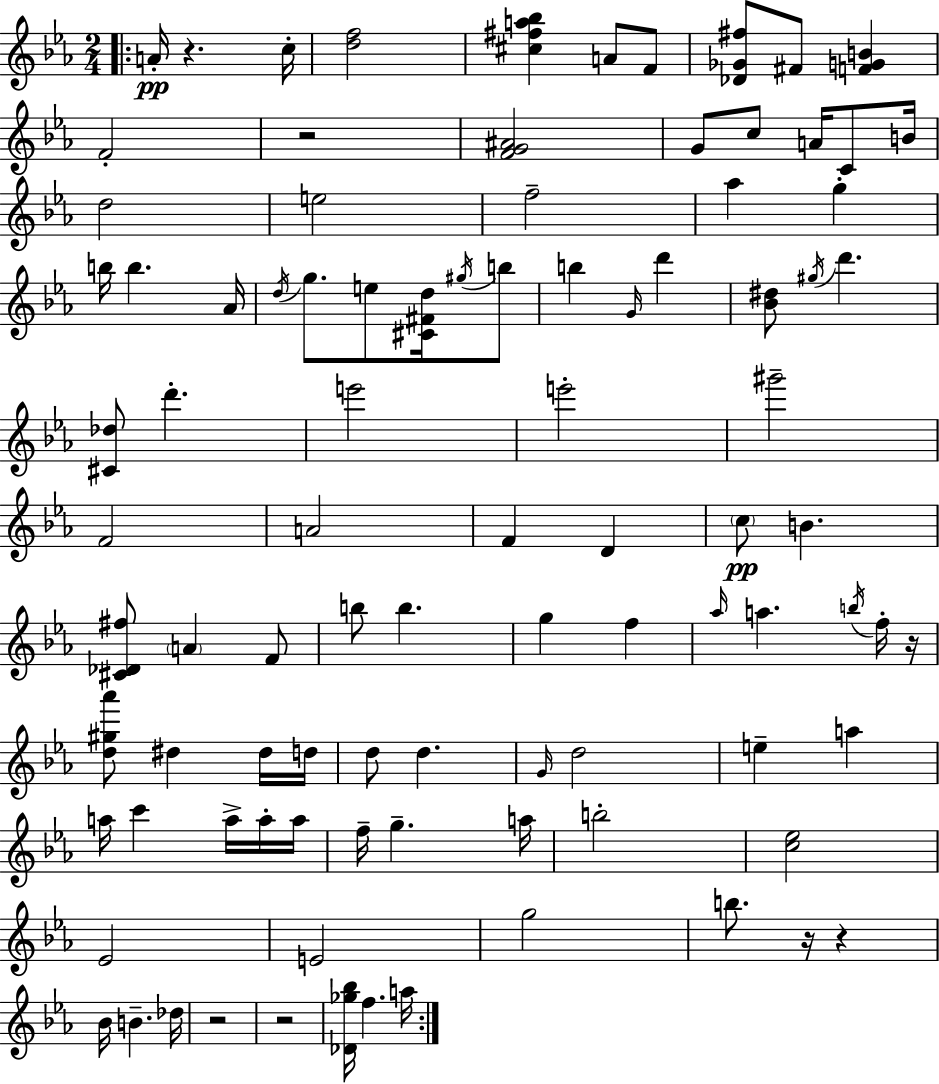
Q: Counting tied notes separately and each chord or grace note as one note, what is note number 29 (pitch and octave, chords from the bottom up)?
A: G#5